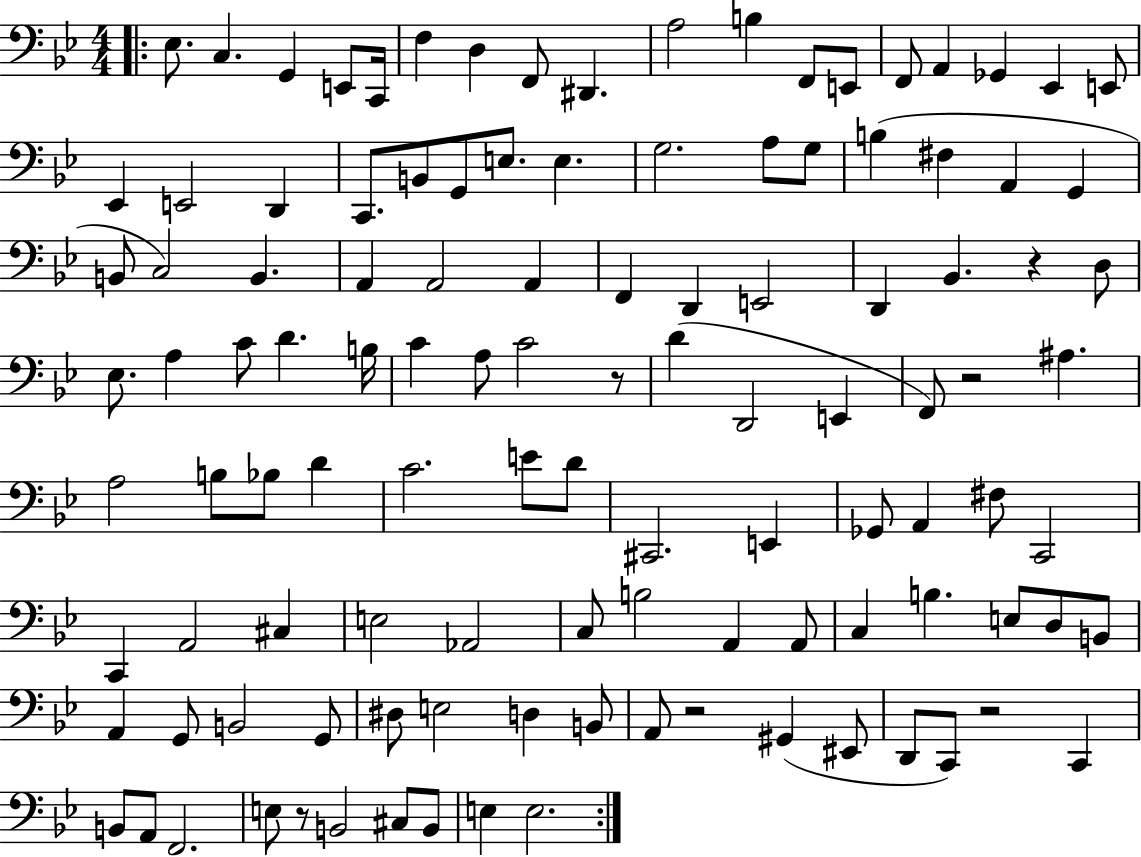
{
  \clef bass
  \numericTimeSignature
  \time 4/4
  \key bes \major
  \repeat volta 2 { \bar ".|:" ees8. c4. g,4 e,8 c,16 | f4 d4 f,8 dis,4. | a2 b4 f,8 e,8 | f,8 a,4 ges,4 ees,4 e,8 | \break ees,4 e,2 d,4 | c,8. b,8 g,8 e8. e4. | g2. a8 g8 | b4( fis4 a,4 g,4 | \break b,8 c2) b,4. | a,4 a,2 a,4 | f,4 d,4 e,2 | d,4 bes,4. r4 d8 | \break ees8. a4 c'8 d'4. b16 | c'4 a8 c'2 r8 | d'4( d,2 e,4 | f,8) r2 ais4. | \break a2 b8 bes8 d'4 | c'2. e'8 d'8 | cis,2. e,4 | ges,8 a,4 fis8 c,2 | \break c,4 a,2 cis4 | e2 aes,2 | c8 b2 a,4 a,8 | c4 b4. e8 d8 b,8 | \break a,4 g,8 b,2 g,8 | dis8 e2 d4 b,8 | a,8 r2 gis,4( eis,8 | d,8 c,8) r2 c,4 | \break b,8 a,8 f,2. | e8 r8 b,2 cis8 b,8 | e4 e2. | }
}